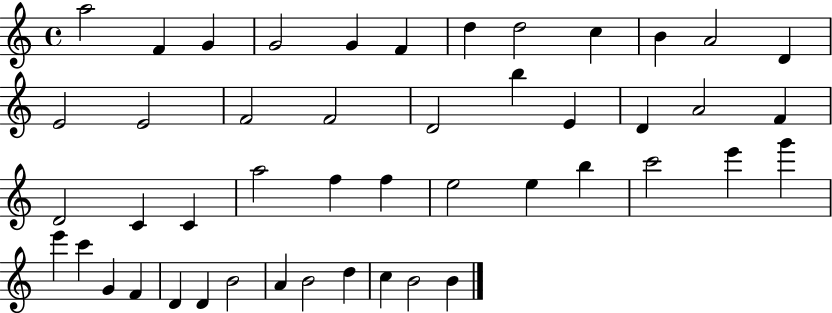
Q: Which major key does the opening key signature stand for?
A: C major